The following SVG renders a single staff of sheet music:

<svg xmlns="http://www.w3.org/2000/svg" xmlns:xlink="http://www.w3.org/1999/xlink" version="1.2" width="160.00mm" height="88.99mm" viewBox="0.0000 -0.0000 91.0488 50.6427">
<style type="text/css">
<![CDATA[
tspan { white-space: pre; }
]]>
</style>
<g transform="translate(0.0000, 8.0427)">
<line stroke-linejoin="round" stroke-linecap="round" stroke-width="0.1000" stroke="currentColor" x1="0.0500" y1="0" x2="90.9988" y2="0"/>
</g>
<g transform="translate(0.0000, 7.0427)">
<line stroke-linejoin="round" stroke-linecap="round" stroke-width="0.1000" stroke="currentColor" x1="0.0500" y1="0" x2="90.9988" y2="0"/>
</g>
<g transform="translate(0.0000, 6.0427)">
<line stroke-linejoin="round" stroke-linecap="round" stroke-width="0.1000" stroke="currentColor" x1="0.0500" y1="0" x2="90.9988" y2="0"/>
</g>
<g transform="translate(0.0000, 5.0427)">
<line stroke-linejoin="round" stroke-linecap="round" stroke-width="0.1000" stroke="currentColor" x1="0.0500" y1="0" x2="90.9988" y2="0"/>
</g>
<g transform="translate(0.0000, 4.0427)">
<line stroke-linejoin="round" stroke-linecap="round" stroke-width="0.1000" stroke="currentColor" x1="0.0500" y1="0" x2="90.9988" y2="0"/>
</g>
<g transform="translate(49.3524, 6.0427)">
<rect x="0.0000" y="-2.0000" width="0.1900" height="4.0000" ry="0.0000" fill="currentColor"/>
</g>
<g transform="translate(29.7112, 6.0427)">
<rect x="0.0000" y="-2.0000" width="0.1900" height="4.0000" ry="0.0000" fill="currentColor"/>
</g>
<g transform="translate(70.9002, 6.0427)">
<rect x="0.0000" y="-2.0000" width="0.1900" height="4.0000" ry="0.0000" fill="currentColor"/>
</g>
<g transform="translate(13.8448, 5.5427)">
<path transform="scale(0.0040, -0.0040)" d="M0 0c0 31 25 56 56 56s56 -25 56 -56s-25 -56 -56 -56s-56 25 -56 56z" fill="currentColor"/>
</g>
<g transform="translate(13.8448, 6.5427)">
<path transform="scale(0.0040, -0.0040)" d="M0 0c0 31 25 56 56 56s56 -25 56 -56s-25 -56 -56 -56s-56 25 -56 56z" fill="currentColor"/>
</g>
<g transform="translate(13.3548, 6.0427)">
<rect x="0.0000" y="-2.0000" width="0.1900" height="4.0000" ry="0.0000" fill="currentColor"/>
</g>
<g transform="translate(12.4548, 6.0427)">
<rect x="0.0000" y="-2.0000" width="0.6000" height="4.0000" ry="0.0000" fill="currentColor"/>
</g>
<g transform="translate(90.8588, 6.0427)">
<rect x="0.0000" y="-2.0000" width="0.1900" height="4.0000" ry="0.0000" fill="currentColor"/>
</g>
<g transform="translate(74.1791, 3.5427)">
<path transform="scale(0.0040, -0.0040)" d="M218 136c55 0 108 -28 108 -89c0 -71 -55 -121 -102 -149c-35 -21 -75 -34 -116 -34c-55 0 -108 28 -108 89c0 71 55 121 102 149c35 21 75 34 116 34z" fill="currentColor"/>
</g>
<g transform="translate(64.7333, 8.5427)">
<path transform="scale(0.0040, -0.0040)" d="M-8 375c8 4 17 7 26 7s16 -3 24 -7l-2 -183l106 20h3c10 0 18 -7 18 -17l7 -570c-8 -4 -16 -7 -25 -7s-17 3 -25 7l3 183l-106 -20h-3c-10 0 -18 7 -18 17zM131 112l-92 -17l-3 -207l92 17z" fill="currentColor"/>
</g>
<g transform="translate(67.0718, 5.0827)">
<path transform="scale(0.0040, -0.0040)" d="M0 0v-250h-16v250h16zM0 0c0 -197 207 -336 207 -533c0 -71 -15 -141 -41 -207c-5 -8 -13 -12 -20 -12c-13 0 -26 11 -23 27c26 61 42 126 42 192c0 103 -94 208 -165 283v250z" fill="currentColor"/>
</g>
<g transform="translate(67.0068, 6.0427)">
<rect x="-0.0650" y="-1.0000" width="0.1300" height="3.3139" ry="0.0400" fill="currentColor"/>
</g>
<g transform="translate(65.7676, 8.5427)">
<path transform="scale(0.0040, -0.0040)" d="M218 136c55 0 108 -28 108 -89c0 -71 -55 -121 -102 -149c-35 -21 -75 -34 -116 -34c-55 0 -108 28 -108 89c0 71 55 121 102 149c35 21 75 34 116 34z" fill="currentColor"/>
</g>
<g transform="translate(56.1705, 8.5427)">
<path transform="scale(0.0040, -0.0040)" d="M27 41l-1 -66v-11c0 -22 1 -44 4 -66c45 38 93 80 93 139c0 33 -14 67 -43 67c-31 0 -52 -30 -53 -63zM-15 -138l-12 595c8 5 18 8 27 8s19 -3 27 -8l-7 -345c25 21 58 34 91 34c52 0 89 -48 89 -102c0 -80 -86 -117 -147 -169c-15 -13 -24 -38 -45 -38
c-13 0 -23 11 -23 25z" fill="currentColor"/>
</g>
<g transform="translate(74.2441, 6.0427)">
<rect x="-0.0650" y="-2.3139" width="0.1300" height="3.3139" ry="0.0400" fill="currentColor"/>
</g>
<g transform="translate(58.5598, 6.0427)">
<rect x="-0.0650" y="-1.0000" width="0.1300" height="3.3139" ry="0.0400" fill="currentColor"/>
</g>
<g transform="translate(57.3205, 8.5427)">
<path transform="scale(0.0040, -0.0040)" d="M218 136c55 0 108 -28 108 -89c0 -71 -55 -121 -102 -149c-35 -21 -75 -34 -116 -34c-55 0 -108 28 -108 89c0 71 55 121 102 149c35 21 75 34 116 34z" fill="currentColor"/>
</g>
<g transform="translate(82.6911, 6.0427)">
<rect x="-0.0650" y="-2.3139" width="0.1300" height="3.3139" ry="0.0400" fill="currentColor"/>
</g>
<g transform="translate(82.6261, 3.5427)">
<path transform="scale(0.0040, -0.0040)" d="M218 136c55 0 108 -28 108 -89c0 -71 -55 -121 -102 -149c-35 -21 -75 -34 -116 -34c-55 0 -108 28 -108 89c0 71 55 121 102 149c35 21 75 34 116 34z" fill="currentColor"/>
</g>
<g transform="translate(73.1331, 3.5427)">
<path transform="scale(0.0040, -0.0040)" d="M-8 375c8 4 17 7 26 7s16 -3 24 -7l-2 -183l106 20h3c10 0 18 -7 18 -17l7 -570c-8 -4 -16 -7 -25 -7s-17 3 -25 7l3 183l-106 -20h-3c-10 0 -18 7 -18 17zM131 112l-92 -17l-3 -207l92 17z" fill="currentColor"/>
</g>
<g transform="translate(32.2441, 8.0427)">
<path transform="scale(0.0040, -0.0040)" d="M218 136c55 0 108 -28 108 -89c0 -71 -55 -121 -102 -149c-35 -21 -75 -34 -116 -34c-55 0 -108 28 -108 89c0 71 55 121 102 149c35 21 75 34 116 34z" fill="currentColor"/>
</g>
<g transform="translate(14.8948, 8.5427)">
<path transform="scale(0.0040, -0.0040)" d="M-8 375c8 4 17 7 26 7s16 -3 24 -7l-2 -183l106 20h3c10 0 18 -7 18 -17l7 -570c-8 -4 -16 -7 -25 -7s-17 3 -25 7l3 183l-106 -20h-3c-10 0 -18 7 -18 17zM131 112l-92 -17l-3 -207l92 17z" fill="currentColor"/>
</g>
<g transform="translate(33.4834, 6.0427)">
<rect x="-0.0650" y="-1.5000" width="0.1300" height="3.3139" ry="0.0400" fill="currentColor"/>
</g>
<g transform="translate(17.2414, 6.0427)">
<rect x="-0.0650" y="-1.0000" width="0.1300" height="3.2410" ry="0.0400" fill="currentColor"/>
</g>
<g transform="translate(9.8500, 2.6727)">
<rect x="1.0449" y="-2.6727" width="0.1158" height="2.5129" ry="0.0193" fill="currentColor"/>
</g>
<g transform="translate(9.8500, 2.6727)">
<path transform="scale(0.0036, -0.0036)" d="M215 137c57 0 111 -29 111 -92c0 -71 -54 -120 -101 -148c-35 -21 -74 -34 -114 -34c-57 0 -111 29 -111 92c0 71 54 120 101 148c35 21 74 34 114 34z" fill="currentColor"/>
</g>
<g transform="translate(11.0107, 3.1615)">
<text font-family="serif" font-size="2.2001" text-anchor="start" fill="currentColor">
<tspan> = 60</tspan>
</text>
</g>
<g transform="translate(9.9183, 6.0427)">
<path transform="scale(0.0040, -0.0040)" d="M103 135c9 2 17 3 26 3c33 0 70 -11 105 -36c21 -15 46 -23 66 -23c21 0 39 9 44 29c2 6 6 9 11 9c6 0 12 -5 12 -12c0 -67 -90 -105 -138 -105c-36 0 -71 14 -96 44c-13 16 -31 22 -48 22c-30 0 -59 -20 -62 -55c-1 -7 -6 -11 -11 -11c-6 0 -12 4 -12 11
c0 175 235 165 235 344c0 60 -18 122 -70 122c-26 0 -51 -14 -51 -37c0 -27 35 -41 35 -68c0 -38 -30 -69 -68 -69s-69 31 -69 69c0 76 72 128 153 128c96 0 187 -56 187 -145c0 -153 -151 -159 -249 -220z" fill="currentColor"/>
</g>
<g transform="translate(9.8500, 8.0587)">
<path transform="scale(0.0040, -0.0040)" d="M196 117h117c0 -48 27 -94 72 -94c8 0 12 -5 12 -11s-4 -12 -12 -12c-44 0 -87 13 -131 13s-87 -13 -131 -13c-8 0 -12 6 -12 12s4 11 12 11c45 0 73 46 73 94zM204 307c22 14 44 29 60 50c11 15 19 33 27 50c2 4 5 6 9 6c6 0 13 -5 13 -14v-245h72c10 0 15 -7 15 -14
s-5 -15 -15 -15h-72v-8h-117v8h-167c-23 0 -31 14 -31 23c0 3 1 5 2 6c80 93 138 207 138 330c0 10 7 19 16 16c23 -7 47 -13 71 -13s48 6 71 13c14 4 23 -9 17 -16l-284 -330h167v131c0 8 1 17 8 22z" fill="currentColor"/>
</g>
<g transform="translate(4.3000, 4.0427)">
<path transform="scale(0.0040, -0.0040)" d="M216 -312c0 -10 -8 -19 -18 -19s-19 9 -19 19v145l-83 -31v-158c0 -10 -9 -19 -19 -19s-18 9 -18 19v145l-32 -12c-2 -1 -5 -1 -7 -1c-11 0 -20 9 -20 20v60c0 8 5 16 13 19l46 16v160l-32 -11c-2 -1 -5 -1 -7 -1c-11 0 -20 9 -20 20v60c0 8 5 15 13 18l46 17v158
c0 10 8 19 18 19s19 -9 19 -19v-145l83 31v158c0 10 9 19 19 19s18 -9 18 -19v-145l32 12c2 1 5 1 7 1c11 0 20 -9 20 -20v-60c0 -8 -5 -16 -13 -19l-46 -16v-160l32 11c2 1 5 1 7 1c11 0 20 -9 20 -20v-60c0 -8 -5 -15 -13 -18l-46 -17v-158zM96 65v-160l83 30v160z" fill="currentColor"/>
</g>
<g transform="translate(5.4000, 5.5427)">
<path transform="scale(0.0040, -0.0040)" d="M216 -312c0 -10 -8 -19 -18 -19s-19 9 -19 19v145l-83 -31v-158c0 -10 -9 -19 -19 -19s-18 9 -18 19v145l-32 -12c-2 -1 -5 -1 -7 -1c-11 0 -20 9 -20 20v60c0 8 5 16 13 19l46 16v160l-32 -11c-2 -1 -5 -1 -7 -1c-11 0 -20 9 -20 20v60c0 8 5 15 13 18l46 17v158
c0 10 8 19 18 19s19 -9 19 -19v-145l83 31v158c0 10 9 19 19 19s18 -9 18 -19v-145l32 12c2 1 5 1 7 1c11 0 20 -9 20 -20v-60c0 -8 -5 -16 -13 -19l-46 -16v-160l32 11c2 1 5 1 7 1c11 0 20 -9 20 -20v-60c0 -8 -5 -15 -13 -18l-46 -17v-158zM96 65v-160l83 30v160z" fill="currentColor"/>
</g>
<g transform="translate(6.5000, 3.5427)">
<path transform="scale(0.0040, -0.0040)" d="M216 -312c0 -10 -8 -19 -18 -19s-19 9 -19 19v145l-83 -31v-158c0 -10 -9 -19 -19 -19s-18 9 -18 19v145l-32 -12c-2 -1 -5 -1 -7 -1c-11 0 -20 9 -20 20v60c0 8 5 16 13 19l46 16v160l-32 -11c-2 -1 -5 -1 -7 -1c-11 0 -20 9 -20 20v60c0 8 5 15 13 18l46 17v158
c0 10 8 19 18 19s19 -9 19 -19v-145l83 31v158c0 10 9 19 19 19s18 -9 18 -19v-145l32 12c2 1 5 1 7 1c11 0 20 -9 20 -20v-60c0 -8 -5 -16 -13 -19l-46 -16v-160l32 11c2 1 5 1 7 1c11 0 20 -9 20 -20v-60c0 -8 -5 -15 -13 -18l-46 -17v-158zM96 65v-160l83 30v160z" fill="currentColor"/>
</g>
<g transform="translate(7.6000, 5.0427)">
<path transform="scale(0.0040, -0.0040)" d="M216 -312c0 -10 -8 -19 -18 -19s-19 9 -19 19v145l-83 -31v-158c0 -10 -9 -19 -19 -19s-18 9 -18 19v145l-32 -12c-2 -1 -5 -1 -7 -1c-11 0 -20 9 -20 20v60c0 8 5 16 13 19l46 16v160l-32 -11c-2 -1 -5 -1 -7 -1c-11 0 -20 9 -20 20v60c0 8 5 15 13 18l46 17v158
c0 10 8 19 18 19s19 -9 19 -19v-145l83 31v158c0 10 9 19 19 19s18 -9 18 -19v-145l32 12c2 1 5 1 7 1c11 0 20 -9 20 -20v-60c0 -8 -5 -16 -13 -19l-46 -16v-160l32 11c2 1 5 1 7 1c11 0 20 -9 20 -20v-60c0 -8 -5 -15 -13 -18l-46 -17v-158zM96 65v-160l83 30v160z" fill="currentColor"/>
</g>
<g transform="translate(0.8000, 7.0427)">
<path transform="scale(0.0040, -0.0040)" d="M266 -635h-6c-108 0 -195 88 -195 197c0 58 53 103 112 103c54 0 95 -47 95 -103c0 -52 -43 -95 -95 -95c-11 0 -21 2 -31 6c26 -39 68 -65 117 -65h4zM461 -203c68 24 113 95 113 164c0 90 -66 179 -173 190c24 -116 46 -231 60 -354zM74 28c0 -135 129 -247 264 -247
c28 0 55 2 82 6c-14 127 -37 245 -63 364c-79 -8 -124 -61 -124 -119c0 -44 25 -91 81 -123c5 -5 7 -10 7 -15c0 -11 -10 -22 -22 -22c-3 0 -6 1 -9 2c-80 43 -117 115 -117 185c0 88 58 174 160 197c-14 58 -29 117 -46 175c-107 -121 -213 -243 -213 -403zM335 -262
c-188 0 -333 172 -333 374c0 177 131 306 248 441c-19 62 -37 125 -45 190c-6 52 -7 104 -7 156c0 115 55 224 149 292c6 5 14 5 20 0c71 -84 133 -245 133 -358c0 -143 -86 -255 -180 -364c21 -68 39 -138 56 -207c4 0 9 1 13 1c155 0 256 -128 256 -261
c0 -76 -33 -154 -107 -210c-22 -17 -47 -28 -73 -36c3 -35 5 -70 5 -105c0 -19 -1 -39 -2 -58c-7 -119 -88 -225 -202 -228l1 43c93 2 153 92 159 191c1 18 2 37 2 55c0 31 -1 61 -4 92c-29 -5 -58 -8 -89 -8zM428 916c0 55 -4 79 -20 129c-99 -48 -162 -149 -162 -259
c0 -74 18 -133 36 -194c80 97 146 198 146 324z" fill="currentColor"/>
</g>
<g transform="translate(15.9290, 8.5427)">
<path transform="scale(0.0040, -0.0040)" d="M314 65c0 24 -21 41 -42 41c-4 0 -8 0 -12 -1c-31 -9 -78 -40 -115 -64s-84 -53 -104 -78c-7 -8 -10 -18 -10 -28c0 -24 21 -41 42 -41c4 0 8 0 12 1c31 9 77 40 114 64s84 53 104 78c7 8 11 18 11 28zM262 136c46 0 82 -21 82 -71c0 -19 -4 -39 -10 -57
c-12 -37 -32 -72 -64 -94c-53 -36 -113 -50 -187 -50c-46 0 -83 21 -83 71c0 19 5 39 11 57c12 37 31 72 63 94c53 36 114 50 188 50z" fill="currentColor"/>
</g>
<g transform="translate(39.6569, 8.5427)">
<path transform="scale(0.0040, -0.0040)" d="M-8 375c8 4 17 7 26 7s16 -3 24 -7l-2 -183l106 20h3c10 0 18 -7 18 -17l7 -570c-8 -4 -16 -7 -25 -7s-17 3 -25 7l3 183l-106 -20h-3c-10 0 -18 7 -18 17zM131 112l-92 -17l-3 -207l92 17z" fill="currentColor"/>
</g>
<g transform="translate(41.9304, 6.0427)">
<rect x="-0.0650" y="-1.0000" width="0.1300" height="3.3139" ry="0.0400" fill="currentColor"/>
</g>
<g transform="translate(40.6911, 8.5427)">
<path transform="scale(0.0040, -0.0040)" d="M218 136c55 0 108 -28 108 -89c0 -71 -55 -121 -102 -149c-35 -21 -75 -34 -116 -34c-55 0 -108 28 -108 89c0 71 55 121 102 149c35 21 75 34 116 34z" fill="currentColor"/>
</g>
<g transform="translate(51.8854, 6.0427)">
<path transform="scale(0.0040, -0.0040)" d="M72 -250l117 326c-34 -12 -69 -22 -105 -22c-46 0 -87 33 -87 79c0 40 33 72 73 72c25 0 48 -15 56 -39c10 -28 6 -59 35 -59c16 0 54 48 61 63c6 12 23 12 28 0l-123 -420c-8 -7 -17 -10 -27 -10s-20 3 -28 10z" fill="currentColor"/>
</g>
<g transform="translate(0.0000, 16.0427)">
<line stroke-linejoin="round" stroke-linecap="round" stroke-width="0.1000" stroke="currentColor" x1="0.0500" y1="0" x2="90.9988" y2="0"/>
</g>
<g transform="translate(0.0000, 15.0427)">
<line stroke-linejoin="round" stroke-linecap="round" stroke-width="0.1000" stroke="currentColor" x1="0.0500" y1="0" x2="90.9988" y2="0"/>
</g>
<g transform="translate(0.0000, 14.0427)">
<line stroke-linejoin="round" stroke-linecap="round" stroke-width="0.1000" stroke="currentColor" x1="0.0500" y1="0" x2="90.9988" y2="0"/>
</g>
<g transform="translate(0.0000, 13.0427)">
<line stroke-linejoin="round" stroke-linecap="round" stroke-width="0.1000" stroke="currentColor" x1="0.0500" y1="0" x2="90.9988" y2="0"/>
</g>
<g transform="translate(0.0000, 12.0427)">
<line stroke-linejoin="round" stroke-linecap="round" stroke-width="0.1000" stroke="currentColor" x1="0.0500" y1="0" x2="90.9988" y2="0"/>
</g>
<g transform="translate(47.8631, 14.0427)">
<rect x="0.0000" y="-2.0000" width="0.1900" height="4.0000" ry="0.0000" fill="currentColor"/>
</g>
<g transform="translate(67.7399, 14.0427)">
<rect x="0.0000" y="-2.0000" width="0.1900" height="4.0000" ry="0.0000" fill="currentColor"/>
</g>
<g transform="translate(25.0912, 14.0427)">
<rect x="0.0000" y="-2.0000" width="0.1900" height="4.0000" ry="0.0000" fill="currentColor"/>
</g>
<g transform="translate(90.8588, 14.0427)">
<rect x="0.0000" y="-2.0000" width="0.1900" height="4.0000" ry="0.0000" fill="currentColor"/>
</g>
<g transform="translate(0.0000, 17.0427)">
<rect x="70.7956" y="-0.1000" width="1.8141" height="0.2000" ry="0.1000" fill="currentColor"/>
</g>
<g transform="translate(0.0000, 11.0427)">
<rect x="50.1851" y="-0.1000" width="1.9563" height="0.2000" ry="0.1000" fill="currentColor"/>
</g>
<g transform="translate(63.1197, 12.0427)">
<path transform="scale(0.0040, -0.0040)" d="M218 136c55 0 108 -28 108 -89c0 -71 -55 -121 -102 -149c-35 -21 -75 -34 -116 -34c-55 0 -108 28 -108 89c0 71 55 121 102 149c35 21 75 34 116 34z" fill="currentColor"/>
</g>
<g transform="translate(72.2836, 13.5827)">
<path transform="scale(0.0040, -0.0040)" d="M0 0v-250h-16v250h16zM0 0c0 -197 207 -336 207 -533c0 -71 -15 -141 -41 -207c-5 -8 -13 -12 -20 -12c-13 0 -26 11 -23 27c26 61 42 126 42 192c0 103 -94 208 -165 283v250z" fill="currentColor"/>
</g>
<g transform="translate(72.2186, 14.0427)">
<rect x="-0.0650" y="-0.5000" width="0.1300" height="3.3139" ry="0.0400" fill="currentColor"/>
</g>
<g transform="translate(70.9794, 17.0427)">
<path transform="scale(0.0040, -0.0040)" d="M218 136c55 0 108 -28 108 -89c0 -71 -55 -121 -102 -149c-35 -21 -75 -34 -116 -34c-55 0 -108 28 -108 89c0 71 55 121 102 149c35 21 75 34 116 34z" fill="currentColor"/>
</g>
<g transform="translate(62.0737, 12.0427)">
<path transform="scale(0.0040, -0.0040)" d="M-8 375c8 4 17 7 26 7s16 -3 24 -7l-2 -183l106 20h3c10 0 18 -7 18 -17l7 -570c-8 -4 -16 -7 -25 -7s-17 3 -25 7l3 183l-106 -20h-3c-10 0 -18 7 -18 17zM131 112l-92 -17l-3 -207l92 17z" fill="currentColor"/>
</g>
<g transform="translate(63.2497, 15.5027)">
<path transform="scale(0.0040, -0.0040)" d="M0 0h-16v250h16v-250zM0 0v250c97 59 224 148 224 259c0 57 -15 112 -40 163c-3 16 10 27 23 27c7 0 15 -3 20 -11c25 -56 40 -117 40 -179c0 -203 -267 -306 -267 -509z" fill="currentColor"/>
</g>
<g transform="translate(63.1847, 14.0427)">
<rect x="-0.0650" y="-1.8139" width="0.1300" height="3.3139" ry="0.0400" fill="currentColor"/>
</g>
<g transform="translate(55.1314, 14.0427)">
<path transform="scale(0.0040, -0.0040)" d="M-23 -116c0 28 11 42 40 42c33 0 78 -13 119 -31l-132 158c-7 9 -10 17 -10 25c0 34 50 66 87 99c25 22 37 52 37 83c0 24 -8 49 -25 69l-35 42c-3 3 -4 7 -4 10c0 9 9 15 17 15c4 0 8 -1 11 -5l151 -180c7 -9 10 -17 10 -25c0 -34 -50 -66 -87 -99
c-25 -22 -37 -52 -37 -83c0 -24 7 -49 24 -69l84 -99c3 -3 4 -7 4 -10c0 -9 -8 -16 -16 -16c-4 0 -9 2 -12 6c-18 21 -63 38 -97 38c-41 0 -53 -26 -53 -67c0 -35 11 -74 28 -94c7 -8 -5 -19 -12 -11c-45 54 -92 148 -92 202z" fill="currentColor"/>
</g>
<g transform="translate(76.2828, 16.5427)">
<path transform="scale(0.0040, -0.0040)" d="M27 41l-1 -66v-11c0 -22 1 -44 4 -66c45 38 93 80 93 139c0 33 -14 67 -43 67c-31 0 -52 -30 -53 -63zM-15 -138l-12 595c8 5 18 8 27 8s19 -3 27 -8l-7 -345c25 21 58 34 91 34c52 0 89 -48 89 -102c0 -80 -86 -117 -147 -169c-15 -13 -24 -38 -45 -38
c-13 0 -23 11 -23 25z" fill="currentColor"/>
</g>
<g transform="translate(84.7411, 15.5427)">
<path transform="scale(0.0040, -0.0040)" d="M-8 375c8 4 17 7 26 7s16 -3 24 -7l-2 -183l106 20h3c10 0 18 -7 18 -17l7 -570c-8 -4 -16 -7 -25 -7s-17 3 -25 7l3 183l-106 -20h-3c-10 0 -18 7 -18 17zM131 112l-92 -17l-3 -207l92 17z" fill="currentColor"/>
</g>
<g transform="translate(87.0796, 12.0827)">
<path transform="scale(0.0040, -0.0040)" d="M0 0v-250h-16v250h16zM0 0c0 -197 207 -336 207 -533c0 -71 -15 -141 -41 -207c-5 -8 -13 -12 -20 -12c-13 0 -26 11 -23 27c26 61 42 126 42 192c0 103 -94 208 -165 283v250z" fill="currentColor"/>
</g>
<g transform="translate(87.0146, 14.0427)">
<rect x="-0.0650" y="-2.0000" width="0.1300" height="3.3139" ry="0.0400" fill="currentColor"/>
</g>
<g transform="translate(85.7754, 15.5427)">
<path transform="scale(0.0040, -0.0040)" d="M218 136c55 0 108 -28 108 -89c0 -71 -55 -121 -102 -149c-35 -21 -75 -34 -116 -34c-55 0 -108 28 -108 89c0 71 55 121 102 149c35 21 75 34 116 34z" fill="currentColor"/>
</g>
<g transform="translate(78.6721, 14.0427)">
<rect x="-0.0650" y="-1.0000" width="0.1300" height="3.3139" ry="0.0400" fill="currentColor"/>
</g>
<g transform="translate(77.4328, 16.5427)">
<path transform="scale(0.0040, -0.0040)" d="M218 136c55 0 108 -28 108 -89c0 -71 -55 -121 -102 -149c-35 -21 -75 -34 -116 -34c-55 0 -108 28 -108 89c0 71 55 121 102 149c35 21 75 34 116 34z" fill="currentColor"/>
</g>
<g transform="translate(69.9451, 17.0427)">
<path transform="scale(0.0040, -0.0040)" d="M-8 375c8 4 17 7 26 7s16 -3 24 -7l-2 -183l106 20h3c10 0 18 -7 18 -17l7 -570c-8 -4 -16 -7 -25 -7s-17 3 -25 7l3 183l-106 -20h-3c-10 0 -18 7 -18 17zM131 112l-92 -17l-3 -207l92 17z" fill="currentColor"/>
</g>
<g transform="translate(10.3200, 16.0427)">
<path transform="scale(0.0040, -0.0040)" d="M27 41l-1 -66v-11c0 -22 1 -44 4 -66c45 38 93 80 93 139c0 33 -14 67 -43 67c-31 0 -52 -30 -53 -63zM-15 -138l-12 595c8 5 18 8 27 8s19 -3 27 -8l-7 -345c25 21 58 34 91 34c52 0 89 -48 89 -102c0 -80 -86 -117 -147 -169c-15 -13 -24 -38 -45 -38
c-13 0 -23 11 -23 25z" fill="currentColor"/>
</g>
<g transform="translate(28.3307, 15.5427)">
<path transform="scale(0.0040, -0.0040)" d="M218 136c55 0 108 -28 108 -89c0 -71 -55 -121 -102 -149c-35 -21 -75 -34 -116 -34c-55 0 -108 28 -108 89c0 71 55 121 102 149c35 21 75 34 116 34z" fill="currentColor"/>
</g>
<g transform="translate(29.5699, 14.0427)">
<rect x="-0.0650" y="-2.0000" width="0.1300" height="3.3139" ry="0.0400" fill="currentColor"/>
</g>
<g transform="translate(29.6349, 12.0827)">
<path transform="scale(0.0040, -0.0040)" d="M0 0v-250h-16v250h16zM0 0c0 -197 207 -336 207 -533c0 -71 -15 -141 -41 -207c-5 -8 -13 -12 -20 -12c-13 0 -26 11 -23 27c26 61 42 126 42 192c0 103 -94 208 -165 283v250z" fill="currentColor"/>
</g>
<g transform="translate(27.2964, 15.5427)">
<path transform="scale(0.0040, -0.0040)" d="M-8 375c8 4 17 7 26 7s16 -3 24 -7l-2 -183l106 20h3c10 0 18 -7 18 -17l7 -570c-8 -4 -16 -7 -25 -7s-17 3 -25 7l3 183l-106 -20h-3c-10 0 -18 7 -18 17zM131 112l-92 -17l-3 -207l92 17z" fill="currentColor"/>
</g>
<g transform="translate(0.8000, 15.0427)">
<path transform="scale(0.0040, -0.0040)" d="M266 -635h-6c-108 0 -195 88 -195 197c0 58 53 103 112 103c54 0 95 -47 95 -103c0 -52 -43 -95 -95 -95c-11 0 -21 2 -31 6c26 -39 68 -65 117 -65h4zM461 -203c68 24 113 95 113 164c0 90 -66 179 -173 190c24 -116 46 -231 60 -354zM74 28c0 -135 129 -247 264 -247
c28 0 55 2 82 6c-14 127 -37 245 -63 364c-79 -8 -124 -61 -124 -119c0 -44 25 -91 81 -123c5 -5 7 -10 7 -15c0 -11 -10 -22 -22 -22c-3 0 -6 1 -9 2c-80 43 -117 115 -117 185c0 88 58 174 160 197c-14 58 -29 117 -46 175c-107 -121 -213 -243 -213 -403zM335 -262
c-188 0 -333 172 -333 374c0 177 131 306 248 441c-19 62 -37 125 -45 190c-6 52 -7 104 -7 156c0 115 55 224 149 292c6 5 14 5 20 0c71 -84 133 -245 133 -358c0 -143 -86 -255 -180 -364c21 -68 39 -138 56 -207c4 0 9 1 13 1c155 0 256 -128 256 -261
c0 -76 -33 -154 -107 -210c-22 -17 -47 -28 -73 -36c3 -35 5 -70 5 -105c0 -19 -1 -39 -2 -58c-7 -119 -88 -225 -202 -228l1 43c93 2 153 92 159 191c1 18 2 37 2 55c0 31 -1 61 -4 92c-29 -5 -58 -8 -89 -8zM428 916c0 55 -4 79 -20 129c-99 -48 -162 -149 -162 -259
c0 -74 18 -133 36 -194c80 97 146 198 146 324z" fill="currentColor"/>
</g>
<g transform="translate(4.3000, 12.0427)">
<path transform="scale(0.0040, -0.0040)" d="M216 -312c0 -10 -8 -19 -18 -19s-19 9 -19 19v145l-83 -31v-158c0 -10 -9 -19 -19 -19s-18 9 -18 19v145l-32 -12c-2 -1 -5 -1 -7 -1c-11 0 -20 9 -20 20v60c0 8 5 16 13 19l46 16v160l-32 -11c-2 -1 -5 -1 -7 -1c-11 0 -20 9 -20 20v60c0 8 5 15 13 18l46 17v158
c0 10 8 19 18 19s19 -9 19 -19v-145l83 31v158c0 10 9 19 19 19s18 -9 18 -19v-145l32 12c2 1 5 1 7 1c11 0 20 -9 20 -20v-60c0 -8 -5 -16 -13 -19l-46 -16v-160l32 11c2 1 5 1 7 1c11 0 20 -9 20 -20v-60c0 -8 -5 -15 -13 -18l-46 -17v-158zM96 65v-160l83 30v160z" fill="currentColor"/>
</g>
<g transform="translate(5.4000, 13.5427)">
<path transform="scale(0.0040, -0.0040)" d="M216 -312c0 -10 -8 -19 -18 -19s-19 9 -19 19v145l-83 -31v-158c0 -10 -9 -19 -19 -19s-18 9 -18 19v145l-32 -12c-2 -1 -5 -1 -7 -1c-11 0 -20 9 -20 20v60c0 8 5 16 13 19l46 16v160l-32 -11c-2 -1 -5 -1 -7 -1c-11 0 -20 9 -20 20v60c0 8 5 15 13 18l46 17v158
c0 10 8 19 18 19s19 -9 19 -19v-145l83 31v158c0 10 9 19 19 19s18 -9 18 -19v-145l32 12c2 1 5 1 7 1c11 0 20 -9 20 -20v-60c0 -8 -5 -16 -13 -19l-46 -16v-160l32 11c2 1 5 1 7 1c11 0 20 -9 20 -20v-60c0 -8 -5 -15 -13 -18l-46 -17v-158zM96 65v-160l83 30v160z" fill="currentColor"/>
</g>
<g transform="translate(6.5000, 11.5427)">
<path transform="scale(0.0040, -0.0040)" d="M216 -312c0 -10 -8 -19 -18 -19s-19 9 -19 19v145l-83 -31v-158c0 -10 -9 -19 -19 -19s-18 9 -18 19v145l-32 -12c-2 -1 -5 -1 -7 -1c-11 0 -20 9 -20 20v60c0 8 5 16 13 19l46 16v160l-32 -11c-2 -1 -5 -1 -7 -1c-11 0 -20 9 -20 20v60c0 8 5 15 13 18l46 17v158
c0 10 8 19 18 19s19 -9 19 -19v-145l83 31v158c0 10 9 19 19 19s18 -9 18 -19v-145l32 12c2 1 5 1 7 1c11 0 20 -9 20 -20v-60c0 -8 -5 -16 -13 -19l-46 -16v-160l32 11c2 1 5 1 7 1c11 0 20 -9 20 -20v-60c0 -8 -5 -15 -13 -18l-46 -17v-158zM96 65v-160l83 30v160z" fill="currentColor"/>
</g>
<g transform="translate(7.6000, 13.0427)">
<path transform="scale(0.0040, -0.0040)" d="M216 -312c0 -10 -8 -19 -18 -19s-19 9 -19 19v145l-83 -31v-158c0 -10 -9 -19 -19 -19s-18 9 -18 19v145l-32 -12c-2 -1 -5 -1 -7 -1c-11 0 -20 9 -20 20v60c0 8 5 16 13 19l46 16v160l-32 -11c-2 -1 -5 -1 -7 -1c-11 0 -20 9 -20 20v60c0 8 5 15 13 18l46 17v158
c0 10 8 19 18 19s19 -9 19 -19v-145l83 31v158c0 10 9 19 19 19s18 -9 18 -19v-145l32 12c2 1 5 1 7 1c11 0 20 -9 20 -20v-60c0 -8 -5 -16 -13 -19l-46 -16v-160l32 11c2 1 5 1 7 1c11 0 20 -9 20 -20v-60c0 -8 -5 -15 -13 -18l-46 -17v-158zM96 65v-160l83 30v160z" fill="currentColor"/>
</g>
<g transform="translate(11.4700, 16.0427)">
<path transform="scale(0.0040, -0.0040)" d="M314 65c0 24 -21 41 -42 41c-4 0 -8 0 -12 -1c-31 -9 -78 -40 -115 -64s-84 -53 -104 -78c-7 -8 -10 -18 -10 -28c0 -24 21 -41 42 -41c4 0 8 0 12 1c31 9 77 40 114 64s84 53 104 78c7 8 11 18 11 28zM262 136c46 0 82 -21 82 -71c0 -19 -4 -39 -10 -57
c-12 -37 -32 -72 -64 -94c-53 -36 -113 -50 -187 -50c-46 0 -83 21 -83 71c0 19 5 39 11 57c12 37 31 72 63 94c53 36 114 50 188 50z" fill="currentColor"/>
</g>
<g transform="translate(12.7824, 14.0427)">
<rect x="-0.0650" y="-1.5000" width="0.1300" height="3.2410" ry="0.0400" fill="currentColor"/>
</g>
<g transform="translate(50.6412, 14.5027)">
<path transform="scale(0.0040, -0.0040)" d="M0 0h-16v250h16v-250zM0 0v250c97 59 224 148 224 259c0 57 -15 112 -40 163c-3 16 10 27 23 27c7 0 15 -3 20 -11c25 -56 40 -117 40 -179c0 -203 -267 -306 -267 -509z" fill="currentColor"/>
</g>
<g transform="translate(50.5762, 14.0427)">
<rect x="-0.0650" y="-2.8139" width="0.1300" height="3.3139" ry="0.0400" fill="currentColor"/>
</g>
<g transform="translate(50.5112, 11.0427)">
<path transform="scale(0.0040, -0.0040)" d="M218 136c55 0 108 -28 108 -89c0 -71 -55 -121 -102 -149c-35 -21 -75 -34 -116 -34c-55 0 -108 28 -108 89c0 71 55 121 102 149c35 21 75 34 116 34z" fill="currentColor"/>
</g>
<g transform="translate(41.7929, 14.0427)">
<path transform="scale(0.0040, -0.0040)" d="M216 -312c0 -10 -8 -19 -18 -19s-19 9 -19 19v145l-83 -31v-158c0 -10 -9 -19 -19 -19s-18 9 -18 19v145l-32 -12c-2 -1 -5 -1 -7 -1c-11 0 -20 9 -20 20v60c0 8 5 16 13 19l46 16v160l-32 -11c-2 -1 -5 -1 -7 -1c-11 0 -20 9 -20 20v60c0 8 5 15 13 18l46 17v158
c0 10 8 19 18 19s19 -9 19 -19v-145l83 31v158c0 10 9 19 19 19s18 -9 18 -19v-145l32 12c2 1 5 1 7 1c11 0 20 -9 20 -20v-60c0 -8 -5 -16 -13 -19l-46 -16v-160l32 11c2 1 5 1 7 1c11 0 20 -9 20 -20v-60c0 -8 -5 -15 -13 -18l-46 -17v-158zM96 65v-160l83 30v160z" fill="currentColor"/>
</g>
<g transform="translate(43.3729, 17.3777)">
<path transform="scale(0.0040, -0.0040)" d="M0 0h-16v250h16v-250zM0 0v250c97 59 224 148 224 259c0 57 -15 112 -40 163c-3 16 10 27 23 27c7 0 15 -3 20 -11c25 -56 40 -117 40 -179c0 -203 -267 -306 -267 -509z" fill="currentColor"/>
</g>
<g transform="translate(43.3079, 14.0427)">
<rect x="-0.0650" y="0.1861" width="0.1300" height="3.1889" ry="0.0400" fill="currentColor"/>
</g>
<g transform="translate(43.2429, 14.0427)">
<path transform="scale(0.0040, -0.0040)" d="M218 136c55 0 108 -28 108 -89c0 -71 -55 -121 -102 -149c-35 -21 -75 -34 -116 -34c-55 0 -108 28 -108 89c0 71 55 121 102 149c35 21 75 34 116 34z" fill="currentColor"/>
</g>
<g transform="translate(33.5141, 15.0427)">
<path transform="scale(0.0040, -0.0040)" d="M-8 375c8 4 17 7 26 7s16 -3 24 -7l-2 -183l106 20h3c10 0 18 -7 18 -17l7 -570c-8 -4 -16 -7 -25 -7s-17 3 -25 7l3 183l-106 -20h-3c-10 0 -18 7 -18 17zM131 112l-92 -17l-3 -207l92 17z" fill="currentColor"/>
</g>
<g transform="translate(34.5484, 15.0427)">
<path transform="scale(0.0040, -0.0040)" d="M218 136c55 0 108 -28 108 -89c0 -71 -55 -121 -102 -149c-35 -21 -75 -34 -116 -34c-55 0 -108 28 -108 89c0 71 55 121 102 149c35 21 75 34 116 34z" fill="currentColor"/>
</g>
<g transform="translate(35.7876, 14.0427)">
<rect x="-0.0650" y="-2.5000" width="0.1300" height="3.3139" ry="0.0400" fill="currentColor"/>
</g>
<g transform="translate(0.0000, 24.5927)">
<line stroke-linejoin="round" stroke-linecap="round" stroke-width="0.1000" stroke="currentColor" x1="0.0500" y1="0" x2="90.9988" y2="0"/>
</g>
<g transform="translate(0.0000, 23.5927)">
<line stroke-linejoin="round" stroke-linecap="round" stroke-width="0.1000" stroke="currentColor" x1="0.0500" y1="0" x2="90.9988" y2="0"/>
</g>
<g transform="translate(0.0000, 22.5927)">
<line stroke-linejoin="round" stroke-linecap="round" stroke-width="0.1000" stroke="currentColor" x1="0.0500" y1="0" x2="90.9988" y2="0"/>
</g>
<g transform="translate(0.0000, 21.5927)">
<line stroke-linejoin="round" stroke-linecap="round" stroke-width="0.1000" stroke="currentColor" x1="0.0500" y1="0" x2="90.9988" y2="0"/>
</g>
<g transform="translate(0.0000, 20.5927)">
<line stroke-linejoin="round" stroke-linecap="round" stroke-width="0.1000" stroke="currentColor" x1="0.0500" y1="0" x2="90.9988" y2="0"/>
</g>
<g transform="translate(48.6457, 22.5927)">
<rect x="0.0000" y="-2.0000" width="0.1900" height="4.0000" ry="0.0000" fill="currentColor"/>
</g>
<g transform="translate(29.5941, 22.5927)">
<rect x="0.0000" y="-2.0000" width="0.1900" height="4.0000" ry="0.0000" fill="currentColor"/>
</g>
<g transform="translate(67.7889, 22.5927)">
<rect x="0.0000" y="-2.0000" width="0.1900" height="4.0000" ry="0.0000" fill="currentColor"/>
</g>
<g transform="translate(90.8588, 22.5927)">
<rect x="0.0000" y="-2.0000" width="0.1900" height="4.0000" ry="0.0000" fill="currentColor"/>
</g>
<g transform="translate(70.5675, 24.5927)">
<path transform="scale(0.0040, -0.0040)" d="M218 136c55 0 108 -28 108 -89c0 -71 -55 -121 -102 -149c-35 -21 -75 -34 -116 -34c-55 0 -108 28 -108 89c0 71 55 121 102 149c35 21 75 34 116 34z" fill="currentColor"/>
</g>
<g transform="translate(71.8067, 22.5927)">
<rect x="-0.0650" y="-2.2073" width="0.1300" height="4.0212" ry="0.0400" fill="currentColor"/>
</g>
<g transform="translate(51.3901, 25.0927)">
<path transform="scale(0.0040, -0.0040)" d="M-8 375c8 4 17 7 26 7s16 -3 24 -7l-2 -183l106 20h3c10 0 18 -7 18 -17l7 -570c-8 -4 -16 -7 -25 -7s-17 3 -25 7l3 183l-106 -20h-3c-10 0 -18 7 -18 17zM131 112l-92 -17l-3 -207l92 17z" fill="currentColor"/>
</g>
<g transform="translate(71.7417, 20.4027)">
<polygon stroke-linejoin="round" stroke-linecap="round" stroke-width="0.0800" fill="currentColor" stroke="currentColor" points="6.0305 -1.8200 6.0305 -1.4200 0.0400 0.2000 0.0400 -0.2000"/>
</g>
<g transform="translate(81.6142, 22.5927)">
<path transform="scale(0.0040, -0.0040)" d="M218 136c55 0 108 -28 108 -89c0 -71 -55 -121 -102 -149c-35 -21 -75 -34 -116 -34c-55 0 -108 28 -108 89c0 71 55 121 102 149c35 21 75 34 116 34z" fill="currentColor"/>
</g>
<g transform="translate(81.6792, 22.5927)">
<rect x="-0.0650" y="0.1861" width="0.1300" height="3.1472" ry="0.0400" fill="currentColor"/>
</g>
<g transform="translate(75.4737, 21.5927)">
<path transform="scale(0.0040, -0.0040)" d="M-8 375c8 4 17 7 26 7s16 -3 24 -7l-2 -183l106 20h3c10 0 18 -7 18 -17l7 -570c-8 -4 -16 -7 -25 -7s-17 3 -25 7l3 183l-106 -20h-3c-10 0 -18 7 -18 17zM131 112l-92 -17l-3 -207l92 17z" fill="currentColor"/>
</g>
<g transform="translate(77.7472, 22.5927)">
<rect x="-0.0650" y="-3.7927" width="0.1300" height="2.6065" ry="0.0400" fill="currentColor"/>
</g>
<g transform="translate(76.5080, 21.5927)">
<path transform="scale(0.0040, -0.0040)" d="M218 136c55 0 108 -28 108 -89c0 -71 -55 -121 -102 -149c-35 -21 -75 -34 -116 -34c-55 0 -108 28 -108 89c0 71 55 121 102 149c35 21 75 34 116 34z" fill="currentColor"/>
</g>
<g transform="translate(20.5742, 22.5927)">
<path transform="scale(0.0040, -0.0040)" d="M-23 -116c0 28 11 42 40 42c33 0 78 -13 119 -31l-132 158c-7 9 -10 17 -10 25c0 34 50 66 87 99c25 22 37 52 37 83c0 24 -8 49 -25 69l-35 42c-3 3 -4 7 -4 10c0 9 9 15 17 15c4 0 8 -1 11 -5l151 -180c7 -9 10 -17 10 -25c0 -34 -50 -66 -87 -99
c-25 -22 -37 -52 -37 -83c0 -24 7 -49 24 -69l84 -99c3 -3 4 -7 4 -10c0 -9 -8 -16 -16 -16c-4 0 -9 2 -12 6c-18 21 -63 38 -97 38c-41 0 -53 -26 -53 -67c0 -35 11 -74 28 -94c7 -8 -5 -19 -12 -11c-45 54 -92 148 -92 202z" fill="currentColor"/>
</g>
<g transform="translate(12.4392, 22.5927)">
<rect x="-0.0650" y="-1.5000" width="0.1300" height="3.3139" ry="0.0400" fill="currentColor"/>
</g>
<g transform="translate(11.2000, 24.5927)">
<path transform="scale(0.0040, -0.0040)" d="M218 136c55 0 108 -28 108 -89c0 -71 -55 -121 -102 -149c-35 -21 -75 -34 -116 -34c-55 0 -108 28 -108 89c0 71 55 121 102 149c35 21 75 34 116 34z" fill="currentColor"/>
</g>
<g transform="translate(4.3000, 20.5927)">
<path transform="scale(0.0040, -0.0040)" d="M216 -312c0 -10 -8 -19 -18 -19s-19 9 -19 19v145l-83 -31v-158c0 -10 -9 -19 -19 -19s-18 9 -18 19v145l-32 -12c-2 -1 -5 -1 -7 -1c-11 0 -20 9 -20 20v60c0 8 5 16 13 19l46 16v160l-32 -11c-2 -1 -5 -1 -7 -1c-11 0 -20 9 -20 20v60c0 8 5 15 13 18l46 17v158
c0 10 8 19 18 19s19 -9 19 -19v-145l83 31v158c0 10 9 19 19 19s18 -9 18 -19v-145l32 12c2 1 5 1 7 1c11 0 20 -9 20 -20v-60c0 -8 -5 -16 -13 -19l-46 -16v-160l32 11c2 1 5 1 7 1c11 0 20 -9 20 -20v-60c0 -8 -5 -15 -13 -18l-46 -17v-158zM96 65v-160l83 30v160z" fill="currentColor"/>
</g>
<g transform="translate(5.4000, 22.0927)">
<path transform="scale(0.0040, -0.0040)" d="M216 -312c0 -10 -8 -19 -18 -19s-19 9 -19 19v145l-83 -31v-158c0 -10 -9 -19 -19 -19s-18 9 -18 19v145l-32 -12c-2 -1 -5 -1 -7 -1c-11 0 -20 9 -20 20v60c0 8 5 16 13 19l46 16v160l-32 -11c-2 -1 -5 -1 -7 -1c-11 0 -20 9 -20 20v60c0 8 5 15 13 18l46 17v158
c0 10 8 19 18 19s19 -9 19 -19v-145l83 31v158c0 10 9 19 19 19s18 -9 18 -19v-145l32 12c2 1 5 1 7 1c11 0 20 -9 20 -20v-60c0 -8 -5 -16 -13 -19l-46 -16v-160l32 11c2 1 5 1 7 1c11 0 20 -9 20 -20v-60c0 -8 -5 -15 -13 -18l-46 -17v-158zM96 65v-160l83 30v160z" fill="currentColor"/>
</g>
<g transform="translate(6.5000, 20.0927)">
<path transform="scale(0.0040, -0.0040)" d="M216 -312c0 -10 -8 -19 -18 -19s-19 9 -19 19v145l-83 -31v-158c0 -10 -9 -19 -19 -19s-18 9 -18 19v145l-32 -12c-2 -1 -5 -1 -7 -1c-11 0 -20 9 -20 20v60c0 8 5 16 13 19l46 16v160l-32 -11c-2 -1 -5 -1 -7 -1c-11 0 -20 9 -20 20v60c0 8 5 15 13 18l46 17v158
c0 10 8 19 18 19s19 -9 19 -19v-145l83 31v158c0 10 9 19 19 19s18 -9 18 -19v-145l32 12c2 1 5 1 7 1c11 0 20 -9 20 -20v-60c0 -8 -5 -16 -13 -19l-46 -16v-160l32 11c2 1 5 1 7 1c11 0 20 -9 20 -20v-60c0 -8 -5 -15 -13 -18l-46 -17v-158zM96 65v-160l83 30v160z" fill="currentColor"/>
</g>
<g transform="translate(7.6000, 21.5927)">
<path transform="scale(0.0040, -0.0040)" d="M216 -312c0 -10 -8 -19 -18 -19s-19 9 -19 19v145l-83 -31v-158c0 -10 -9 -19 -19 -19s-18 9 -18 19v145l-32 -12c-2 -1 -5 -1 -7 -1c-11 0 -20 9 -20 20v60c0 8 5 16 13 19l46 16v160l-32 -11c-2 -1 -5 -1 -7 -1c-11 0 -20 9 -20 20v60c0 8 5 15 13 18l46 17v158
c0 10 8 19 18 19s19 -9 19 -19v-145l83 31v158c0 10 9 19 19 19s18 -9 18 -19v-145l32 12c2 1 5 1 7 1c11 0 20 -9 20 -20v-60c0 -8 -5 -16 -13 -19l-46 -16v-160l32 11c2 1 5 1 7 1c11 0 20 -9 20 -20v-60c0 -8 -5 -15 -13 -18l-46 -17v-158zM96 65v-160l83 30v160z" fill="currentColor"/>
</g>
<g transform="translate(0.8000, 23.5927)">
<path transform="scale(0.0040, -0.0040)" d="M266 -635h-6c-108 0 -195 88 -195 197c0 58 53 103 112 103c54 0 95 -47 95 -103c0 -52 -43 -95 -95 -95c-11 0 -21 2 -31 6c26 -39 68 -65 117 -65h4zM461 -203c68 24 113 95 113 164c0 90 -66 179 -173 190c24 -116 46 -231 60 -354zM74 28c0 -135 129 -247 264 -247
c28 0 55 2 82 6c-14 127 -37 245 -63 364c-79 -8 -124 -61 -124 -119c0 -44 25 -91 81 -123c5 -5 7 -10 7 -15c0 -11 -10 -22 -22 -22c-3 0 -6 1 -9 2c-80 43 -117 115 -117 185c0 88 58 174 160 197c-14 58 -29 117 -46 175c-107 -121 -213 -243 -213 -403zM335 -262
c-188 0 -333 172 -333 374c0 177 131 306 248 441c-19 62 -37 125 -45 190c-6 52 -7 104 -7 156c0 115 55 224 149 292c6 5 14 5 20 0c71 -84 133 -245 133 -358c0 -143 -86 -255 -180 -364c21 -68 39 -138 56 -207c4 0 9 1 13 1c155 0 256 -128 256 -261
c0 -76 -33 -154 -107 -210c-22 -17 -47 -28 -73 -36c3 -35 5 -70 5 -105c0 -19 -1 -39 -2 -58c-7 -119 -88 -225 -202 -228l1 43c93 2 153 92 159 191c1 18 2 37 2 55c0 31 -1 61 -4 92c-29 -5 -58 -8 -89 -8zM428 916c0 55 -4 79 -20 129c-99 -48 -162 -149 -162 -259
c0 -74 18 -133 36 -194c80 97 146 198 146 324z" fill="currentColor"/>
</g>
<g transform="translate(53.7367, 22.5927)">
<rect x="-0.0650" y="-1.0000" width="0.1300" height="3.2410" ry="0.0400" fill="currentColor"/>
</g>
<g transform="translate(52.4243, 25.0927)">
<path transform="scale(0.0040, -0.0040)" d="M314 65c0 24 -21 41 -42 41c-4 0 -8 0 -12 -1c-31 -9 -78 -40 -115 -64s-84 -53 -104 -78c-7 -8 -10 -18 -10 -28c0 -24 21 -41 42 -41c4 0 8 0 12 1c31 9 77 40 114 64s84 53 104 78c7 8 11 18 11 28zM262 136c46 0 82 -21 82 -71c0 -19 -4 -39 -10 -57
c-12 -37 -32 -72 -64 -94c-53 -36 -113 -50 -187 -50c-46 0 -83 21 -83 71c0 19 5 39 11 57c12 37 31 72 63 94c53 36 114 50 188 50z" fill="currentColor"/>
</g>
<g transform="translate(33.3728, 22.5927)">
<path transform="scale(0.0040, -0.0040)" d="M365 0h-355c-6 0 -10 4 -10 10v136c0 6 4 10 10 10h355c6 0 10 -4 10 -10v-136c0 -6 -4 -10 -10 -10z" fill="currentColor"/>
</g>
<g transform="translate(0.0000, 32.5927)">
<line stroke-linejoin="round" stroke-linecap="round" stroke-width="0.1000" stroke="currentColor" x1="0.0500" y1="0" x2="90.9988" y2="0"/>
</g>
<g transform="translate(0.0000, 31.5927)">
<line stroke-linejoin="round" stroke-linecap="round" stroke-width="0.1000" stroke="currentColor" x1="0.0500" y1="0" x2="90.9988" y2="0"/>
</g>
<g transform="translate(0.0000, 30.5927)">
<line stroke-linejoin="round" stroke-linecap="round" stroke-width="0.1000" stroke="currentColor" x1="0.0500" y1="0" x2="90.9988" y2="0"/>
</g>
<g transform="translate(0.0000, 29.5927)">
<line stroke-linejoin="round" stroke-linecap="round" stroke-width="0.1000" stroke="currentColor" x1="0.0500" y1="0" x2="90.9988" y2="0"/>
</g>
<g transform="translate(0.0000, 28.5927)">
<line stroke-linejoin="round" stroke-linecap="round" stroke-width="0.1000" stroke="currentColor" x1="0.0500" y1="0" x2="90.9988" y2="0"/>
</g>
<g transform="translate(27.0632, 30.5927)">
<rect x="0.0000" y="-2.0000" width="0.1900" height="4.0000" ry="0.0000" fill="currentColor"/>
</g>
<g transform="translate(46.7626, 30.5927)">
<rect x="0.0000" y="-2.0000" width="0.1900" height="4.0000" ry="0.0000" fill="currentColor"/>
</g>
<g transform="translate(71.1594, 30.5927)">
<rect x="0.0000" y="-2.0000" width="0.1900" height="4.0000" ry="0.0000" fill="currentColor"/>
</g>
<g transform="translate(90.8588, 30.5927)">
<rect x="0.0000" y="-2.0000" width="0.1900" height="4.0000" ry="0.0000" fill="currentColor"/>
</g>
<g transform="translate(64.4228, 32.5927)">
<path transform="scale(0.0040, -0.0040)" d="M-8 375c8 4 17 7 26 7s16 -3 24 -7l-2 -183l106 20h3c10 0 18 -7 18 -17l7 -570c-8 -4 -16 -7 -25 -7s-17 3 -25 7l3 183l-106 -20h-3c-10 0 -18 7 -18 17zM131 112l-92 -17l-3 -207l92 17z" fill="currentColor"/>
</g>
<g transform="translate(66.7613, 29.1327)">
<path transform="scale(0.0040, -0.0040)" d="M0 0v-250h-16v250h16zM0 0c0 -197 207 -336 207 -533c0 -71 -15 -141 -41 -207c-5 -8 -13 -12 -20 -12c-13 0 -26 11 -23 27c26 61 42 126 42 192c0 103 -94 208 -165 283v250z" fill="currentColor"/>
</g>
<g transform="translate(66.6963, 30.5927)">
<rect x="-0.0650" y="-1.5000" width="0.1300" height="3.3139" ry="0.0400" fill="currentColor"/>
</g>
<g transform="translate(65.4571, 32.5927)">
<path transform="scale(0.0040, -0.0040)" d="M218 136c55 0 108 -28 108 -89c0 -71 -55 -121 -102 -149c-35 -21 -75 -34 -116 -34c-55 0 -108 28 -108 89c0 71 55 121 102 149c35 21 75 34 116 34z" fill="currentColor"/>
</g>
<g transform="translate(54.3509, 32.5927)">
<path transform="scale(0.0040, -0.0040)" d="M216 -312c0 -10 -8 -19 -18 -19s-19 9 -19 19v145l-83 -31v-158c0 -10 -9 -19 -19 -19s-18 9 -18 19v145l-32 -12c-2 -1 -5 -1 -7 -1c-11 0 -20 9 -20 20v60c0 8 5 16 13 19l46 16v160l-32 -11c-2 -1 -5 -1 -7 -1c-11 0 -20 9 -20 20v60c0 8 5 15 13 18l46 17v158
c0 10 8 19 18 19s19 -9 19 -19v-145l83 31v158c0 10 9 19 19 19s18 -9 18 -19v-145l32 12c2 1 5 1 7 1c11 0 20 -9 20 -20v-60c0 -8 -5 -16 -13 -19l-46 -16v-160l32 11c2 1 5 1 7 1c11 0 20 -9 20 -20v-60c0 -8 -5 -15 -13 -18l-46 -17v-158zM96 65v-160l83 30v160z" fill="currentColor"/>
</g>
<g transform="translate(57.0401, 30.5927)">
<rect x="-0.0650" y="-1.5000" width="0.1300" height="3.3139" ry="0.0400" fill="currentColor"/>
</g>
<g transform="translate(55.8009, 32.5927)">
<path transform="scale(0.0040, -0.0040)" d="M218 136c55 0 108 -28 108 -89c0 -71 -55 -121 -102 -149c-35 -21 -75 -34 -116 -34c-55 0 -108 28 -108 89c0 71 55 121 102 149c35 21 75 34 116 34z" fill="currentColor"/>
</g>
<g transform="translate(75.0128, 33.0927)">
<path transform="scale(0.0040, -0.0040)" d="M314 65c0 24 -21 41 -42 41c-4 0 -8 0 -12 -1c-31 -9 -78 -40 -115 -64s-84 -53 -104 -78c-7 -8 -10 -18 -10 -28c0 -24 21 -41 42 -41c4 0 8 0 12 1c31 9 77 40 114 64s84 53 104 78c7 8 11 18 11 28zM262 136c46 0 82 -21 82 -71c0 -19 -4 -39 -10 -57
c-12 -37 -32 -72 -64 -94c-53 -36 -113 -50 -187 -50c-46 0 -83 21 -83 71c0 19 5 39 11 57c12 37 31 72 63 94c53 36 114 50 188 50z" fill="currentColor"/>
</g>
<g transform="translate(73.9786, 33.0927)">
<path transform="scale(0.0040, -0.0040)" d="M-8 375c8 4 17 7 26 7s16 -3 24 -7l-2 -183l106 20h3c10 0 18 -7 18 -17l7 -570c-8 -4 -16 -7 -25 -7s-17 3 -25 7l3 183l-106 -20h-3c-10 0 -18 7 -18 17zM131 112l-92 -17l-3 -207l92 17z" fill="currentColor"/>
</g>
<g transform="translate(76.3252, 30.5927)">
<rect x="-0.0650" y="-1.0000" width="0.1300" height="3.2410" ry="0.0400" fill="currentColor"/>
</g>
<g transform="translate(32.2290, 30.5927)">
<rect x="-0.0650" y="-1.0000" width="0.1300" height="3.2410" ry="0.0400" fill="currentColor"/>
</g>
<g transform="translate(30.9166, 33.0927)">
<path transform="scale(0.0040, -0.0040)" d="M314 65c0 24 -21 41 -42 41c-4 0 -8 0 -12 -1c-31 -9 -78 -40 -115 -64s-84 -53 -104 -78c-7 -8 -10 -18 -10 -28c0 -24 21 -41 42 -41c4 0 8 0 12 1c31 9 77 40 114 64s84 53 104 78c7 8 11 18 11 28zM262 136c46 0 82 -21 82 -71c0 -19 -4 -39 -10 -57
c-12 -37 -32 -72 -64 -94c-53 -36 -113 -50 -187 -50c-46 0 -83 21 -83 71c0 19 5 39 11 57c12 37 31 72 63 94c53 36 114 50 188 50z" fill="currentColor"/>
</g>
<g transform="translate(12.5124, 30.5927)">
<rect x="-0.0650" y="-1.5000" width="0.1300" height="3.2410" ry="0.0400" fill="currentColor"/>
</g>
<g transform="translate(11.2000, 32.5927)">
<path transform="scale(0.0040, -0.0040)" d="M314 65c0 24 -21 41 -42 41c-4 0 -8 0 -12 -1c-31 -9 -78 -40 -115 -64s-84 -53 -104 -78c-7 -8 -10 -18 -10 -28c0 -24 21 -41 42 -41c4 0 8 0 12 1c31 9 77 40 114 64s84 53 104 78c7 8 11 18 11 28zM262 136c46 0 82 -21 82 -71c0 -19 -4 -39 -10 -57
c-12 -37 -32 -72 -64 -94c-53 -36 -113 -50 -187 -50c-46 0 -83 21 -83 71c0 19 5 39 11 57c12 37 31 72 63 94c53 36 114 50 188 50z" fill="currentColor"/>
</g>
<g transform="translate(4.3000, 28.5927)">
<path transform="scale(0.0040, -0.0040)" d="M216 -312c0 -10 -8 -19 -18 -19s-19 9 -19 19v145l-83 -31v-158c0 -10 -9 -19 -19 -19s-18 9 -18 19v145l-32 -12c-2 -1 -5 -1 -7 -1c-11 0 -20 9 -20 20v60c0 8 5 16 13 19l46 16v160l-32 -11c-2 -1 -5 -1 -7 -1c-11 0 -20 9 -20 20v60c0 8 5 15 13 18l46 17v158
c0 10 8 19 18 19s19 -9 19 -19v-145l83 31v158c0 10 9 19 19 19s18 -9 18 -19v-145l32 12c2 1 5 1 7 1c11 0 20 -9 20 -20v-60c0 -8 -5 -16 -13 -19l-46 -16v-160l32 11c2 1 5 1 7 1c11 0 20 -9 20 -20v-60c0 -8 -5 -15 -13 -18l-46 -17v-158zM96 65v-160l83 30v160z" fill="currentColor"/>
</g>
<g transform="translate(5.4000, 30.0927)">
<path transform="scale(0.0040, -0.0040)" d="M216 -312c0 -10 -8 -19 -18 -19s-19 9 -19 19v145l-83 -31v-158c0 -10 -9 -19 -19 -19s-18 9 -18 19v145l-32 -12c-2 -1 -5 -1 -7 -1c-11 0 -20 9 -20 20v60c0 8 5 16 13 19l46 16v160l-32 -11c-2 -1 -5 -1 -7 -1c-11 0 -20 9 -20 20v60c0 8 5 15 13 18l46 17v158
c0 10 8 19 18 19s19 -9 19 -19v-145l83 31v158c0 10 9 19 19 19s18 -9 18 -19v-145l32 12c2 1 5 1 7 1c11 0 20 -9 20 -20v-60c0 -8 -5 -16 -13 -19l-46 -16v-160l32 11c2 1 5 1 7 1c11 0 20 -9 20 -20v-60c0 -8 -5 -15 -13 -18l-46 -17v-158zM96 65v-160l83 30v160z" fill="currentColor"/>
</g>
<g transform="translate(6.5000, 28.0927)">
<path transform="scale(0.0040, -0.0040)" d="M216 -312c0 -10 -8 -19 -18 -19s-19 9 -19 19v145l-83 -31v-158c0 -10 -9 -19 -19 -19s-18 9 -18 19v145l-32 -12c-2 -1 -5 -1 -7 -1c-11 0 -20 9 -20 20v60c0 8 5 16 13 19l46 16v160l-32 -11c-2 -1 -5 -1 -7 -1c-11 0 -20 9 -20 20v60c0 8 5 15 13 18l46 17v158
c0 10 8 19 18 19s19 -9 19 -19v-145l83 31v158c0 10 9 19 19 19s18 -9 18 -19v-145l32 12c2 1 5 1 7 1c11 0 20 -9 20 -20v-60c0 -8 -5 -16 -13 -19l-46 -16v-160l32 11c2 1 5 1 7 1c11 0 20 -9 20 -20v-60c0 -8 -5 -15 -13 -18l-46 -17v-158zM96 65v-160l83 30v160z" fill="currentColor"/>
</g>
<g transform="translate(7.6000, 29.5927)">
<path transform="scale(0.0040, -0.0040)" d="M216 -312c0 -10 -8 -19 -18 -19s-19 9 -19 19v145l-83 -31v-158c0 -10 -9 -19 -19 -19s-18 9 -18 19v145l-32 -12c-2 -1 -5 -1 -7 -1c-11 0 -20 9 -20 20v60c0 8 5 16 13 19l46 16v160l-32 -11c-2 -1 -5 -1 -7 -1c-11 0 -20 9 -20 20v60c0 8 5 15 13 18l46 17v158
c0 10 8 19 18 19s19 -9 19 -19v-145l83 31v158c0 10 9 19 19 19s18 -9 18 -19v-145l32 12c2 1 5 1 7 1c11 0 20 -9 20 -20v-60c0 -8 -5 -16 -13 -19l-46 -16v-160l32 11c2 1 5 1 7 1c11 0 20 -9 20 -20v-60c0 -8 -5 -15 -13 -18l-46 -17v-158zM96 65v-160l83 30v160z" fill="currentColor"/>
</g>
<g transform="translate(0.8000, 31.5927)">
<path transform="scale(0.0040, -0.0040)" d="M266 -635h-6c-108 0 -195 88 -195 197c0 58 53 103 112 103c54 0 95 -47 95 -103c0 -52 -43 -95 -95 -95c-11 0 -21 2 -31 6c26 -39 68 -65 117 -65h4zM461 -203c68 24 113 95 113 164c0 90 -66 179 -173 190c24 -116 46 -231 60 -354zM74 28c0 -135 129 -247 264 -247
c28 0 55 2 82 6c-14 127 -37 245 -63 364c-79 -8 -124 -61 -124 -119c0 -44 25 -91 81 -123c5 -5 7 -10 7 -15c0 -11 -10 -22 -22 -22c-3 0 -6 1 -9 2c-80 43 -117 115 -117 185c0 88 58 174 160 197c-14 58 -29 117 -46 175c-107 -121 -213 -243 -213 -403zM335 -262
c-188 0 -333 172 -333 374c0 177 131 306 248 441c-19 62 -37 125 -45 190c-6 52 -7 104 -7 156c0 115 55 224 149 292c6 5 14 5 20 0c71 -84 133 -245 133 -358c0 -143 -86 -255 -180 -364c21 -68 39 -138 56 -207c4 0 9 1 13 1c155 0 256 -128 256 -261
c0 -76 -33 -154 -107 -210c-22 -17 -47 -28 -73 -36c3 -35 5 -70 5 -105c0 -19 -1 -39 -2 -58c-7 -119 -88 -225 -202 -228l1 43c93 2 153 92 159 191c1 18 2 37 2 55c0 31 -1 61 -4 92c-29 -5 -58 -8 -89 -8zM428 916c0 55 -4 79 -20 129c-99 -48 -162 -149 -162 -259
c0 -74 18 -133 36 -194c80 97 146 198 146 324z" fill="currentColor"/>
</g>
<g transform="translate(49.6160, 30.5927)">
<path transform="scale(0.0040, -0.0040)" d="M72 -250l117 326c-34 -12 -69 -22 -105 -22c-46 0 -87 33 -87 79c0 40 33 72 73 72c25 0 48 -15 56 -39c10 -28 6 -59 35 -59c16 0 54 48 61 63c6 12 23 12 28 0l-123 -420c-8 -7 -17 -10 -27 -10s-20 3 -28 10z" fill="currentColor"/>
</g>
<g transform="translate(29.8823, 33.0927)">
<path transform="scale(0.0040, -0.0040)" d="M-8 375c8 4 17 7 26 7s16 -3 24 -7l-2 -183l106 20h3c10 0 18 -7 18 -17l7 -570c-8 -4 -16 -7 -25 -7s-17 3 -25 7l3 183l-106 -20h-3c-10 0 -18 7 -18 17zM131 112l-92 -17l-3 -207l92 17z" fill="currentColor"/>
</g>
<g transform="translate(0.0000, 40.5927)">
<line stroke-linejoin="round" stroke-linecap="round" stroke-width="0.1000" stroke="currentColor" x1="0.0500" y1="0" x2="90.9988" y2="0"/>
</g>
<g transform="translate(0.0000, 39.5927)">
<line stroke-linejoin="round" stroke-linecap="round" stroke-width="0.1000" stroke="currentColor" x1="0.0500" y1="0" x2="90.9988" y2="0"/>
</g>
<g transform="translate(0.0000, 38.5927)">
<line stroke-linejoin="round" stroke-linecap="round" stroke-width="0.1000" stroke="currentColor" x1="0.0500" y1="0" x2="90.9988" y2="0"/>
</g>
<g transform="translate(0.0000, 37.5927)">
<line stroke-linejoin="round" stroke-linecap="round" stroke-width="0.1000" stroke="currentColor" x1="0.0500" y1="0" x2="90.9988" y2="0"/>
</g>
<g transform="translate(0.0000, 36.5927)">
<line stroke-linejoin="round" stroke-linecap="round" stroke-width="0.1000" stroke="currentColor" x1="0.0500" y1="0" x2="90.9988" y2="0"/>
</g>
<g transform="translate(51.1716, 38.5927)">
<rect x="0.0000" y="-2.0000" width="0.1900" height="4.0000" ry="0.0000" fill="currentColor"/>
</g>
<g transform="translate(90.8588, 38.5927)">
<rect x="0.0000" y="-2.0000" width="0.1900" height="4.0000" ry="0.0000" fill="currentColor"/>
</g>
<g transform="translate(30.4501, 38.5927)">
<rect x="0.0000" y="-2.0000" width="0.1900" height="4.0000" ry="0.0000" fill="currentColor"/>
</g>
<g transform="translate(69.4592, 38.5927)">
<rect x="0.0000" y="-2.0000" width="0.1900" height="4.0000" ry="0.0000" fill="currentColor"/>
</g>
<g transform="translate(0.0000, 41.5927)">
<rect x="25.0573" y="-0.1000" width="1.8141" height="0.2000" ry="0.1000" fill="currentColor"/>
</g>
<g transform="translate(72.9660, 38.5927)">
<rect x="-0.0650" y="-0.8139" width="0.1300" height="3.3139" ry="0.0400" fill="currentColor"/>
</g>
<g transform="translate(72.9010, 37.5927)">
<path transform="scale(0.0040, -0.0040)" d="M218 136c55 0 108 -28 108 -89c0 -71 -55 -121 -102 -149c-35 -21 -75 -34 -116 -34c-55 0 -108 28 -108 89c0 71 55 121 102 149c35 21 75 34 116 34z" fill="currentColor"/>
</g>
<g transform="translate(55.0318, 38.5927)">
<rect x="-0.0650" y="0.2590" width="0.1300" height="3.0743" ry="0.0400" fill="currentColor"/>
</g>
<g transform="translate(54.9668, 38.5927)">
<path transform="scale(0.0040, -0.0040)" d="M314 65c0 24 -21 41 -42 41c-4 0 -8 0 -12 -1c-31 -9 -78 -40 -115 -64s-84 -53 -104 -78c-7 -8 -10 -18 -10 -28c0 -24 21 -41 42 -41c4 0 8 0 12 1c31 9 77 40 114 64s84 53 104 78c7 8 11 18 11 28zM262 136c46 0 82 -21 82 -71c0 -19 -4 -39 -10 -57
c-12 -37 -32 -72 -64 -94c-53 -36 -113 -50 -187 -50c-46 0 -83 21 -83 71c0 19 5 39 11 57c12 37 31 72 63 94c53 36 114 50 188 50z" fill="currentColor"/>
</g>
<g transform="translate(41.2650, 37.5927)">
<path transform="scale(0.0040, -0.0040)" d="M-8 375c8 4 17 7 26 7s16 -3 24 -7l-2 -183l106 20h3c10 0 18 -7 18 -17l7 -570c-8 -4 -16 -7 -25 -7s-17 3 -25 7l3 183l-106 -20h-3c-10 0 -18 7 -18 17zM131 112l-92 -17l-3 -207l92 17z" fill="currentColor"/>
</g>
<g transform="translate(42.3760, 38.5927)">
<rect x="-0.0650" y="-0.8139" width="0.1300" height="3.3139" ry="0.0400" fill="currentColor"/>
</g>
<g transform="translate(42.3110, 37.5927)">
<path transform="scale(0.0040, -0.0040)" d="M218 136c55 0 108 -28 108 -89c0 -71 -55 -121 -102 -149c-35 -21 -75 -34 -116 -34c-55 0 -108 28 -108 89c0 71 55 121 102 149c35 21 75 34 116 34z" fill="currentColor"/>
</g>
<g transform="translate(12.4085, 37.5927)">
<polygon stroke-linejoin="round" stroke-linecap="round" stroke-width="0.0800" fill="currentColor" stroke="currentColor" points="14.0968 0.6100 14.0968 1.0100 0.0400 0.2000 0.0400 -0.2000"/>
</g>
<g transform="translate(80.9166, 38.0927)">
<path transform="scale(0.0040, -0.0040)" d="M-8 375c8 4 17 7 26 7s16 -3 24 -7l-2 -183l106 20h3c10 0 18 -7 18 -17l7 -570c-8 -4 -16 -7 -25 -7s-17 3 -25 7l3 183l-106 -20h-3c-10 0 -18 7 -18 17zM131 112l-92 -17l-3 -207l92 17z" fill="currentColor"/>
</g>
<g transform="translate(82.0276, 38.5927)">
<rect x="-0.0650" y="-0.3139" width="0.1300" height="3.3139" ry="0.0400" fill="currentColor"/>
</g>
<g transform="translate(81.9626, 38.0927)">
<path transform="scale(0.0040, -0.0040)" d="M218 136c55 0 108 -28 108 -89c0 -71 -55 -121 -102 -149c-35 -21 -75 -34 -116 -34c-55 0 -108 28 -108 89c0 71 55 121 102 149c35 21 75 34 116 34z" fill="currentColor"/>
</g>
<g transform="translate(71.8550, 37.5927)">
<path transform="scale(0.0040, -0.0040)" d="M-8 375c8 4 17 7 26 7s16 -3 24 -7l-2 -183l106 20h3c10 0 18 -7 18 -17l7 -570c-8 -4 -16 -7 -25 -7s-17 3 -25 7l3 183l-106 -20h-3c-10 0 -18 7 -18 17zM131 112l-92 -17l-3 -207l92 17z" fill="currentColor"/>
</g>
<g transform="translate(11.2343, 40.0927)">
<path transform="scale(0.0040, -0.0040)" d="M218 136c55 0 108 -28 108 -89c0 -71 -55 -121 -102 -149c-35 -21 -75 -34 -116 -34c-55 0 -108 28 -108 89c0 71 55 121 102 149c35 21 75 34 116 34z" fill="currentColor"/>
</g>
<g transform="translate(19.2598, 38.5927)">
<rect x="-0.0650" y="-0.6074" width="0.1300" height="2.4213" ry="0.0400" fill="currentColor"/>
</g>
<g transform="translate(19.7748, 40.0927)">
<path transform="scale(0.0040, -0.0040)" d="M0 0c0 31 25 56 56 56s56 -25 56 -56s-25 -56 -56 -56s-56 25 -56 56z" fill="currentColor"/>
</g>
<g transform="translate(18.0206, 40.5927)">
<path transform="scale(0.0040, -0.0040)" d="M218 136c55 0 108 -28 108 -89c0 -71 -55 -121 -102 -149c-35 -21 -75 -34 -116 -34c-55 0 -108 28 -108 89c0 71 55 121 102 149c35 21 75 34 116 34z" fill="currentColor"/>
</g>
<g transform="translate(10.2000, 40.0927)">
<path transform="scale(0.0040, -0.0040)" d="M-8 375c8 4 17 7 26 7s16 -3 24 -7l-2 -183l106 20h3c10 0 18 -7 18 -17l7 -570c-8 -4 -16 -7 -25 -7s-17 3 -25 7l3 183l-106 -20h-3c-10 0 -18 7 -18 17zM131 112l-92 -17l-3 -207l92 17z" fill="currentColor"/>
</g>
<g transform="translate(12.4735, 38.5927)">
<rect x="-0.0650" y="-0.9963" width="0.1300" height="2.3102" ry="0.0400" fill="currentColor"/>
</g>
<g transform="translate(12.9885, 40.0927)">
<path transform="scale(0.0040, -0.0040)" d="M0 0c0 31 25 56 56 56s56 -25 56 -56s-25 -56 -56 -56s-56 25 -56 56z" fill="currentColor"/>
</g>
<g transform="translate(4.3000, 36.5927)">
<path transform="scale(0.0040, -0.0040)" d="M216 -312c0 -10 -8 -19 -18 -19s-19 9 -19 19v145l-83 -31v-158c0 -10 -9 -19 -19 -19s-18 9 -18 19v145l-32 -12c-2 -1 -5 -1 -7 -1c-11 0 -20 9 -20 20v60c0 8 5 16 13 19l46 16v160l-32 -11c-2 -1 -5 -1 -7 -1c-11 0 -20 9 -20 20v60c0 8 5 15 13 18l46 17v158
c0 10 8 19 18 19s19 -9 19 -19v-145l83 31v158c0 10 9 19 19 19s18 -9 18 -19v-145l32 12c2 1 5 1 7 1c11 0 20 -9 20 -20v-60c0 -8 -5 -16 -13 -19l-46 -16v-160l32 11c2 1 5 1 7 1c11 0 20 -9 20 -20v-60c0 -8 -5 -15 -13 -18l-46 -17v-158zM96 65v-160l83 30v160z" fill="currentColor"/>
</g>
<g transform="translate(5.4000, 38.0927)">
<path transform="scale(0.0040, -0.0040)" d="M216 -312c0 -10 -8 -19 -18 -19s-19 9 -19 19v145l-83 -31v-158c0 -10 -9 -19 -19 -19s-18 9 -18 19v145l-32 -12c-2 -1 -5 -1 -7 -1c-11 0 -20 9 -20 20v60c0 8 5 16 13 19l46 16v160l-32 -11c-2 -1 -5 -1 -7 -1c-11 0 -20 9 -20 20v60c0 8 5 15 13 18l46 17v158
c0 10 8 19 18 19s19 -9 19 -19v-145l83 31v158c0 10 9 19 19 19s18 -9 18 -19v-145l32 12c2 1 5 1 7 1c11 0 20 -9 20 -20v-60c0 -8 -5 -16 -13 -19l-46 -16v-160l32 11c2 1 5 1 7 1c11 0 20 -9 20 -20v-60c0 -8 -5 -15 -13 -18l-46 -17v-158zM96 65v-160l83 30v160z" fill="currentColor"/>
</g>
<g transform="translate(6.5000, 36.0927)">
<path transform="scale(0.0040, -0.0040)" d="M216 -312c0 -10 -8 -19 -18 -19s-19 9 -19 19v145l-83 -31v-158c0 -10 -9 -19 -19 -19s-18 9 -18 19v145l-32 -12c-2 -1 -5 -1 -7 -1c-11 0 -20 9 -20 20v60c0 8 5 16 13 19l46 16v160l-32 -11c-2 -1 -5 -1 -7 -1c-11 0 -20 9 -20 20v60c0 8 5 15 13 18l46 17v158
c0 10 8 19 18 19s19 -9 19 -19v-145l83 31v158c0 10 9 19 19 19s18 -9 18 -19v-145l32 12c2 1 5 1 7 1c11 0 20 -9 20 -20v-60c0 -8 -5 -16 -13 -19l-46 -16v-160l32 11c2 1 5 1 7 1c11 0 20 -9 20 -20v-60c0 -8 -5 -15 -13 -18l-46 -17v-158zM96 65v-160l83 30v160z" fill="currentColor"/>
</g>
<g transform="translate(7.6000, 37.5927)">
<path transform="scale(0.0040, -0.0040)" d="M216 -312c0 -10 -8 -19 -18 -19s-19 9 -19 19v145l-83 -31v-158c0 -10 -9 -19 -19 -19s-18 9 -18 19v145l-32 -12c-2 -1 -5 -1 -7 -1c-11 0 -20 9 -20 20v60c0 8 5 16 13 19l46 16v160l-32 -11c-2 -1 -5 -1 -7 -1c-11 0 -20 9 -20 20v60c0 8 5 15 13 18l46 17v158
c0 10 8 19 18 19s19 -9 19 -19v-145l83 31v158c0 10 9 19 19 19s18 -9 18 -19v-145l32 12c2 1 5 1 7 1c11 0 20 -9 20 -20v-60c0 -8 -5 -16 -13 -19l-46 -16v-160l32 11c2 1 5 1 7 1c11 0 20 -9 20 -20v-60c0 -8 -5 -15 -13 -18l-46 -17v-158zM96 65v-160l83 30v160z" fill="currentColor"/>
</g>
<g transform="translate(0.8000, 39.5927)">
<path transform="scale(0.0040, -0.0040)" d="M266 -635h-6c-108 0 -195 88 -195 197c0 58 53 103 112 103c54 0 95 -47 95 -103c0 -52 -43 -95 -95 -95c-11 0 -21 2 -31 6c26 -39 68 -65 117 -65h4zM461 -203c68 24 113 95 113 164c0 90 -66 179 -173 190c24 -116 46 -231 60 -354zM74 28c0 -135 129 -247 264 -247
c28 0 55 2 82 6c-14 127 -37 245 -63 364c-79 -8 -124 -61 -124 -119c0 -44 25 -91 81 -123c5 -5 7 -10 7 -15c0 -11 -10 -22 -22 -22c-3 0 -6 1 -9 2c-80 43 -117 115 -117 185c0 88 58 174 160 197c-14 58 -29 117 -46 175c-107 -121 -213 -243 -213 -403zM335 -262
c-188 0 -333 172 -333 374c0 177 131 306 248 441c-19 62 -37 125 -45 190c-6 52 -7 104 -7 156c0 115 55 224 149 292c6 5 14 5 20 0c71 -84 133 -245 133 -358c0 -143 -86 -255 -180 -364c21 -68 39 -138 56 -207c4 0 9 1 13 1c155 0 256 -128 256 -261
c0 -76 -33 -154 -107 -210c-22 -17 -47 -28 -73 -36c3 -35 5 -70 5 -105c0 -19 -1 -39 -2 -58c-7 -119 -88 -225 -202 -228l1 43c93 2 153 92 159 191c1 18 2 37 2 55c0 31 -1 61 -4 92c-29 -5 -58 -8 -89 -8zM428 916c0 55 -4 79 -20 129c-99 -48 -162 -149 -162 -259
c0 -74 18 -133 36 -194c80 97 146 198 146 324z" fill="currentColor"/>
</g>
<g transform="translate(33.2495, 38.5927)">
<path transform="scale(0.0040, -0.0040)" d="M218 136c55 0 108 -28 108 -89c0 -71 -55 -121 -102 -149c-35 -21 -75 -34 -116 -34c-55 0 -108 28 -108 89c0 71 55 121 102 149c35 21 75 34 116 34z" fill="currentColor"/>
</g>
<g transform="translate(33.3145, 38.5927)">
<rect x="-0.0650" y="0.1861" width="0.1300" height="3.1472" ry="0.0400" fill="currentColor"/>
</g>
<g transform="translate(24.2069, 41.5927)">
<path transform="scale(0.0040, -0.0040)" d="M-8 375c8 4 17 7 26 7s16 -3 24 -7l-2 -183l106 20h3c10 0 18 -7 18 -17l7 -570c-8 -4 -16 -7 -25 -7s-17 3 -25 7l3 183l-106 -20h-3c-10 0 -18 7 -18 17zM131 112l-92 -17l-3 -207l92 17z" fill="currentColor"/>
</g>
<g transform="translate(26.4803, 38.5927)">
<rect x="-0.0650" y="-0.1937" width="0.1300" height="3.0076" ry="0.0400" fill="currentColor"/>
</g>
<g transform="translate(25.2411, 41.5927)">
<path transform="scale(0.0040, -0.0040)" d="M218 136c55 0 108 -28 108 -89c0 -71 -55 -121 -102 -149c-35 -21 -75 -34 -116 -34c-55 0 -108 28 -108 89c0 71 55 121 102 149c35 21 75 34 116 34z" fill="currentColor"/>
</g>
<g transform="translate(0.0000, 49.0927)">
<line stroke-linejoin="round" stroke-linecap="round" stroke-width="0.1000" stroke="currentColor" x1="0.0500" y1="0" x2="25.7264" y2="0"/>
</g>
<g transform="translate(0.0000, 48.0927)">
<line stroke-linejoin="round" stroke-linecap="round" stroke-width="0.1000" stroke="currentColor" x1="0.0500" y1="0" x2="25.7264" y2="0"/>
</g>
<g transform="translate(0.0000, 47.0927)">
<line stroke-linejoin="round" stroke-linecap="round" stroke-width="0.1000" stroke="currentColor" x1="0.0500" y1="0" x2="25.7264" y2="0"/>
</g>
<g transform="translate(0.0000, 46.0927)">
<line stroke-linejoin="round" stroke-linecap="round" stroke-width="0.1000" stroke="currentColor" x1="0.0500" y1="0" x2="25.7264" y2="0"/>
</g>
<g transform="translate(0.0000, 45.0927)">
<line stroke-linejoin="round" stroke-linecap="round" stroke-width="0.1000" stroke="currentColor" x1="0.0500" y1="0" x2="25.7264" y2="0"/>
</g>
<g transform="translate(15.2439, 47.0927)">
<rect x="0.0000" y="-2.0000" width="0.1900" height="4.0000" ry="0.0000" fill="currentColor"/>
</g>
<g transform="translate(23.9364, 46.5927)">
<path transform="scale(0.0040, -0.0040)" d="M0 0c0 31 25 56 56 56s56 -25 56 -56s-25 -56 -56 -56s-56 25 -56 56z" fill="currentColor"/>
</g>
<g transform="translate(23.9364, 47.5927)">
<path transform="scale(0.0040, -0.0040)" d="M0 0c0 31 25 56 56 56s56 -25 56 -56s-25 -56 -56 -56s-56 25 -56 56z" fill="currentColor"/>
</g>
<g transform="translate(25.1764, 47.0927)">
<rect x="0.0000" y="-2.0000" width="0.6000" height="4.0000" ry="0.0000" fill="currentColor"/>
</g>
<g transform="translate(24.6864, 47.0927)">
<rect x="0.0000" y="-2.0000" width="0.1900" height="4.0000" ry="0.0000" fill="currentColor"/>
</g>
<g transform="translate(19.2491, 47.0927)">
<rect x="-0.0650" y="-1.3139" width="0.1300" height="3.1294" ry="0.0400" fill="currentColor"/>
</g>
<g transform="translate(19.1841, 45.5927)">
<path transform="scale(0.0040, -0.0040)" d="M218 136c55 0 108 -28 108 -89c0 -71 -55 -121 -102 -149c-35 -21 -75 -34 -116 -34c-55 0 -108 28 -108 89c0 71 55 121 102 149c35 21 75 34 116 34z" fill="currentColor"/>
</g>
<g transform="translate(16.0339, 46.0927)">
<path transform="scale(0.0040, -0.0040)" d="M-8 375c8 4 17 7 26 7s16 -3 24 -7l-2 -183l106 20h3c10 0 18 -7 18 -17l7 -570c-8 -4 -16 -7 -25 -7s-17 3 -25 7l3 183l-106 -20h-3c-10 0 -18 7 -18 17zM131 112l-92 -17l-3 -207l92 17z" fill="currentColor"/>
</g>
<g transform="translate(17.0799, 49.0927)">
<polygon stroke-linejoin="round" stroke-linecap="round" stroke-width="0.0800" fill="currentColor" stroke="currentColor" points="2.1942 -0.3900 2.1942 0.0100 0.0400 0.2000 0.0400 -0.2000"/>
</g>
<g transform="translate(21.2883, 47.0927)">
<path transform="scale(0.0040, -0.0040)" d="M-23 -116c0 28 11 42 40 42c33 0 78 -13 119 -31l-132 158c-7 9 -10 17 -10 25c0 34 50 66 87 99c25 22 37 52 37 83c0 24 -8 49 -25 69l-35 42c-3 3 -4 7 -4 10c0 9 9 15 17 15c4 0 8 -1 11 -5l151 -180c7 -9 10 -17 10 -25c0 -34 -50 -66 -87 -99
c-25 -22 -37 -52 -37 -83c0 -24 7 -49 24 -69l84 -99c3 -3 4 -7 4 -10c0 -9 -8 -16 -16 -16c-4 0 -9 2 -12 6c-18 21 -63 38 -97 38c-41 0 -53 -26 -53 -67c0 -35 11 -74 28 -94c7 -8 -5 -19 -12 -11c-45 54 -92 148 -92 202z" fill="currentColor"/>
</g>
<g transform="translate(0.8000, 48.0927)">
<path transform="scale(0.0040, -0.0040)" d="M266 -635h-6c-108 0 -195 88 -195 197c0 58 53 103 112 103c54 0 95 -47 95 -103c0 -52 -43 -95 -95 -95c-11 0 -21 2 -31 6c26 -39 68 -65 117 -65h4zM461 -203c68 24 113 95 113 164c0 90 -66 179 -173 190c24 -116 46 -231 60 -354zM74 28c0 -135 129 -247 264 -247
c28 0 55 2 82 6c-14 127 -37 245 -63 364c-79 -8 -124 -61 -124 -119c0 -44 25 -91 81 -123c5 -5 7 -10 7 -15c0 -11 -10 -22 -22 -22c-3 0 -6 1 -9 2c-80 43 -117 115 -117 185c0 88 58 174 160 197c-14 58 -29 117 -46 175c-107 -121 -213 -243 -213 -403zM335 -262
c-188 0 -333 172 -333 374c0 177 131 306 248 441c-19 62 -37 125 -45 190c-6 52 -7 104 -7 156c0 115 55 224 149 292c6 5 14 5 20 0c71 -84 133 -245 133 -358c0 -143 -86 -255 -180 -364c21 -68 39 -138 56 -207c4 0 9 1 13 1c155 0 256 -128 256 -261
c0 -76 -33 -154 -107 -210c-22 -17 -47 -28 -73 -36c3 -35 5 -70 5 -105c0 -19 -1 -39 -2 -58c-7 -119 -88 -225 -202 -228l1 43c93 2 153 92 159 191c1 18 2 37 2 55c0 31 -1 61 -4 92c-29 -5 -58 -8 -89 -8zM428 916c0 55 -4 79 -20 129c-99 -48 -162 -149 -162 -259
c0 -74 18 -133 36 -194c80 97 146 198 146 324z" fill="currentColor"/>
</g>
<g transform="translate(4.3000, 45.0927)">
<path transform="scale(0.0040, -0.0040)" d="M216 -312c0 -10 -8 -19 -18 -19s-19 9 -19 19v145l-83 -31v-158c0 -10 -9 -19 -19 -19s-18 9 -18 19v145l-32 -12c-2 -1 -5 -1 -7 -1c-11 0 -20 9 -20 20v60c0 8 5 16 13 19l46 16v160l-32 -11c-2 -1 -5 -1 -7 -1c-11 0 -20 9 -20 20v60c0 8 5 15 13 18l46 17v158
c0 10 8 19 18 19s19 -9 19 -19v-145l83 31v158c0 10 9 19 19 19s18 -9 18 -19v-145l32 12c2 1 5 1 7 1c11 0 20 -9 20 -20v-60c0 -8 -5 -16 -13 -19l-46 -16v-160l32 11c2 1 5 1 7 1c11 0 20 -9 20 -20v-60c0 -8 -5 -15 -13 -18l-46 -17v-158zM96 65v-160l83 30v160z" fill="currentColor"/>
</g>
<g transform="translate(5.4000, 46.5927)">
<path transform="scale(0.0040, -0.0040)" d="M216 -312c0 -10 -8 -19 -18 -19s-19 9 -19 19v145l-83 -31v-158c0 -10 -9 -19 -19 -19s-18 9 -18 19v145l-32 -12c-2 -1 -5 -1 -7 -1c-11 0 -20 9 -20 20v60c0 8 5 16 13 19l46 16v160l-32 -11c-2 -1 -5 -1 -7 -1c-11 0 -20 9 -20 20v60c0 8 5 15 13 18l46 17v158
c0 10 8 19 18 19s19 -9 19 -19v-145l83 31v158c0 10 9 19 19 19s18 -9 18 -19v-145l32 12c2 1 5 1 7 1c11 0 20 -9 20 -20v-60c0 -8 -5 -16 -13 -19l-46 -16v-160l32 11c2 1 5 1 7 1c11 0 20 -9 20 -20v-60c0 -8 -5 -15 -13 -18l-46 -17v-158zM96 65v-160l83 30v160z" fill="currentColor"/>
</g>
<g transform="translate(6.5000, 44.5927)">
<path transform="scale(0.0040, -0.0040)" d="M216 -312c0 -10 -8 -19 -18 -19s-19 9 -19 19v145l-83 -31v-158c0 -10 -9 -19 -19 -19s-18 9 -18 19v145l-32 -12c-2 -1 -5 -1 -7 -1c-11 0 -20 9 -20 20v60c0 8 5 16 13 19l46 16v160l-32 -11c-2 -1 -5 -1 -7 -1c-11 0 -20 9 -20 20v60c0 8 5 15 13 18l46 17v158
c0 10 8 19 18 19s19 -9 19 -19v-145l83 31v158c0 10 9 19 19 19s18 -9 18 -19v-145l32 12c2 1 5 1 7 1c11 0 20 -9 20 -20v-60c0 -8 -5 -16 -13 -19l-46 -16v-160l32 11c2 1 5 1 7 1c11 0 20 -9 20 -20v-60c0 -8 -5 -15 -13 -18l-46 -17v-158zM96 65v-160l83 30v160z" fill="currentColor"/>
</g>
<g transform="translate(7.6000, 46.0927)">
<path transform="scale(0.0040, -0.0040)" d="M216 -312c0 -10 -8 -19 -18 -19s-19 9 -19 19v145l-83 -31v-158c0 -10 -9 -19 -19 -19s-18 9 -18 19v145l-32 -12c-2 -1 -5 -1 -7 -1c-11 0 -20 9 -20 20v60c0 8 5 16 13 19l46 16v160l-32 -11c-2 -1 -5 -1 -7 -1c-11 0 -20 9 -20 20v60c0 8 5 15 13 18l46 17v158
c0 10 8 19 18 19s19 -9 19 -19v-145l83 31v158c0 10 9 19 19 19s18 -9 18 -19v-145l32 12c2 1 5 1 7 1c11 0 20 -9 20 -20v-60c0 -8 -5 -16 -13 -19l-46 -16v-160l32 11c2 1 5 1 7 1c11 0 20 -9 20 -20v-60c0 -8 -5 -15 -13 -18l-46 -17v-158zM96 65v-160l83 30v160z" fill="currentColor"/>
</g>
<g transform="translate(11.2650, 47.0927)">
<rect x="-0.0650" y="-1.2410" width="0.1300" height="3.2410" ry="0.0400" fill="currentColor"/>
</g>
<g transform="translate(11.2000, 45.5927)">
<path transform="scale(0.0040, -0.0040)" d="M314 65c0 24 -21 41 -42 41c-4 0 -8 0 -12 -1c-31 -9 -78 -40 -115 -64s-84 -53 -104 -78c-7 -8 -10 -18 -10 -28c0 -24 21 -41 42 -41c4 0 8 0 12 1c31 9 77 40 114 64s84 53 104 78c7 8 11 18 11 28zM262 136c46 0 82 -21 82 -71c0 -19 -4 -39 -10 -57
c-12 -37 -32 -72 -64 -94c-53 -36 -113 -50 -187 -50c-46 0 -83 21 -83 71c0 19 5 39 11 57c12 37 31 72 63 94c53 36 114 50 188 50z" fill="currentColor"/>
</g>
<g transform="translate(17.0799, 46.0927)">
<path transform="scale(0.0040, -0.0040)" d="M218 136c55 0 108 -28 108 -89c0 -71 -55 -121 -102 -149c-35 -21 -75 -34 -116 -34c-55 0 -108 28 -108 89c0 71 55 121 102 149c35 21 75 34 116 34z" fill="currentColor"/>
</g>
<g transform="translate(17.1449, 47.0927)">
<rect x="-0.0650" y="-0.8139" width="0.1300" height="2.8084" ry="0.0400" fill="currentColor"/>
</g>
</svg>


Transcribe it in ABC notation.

X:1
T:
M:2/4
L:1/8
Q:1/4=60
K:E
|: =D4 | E2 =D2 | z _D2 =D | =g2 =g2 |
_E4 | =F =G2 ^B | a z2 =f | =C _D2 =F |
E2 z2 | z4 | =D4 | E =d B2 |
E4 | =D4 | z ^E2 =E | =D4 |
=F3/2 E3/2 =C | B2 =d2 | B4 | =d2 =c2 |
e4 | =d e z2 :|